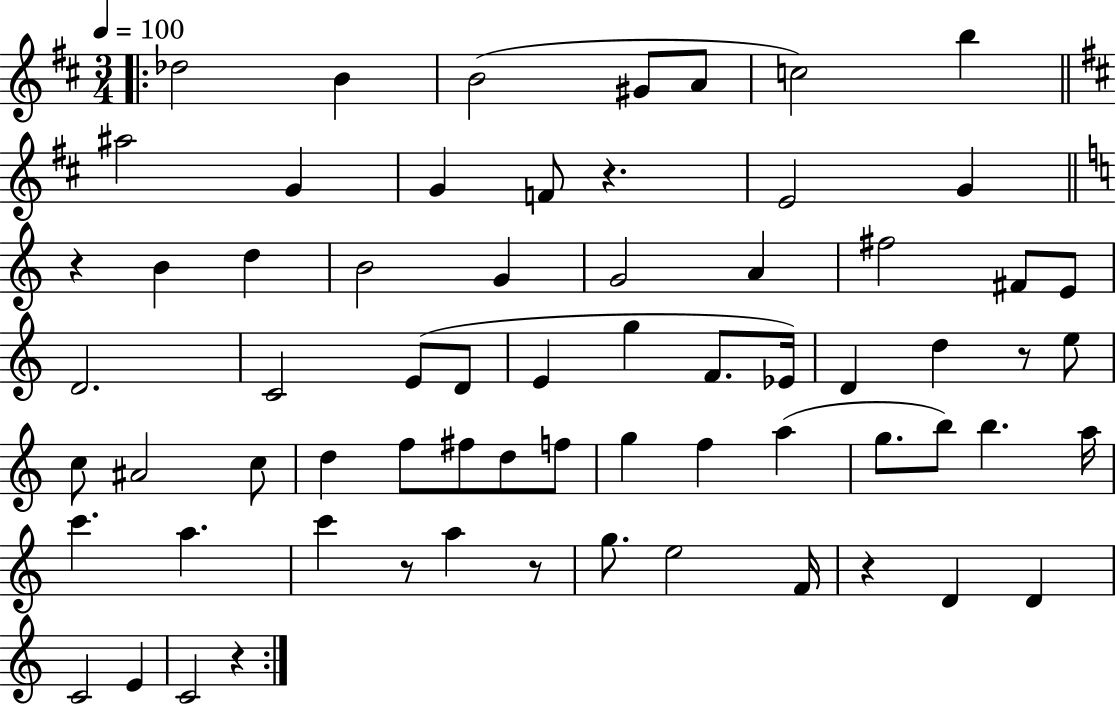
Db5/h B4/q B4/h G#4/e A4/e C5/h B5/q A#5/h G4/q G4/q F4/e R/q. E4/h G4/q R/q B4/q D5/q B4/h G4/q G4/h A4/q F#5/h F#4/e E4/e D4/h. C4/h E4/e D4/e E4/q G5/q F4/e. Eb4/s D4/q D5/q R/e E5/e C5/e A#4/h C5/e D5/q F5/e F#5/e D5/e F5/e G5/q F5/q A5/q G5/e. B5/e B5/q. A5/s C6/q. A5/q. C6/q R/e A5/q R/e G5/e. E5/h F4/s R/q D4/q D4/q C4/h E4/q C4/h R/q